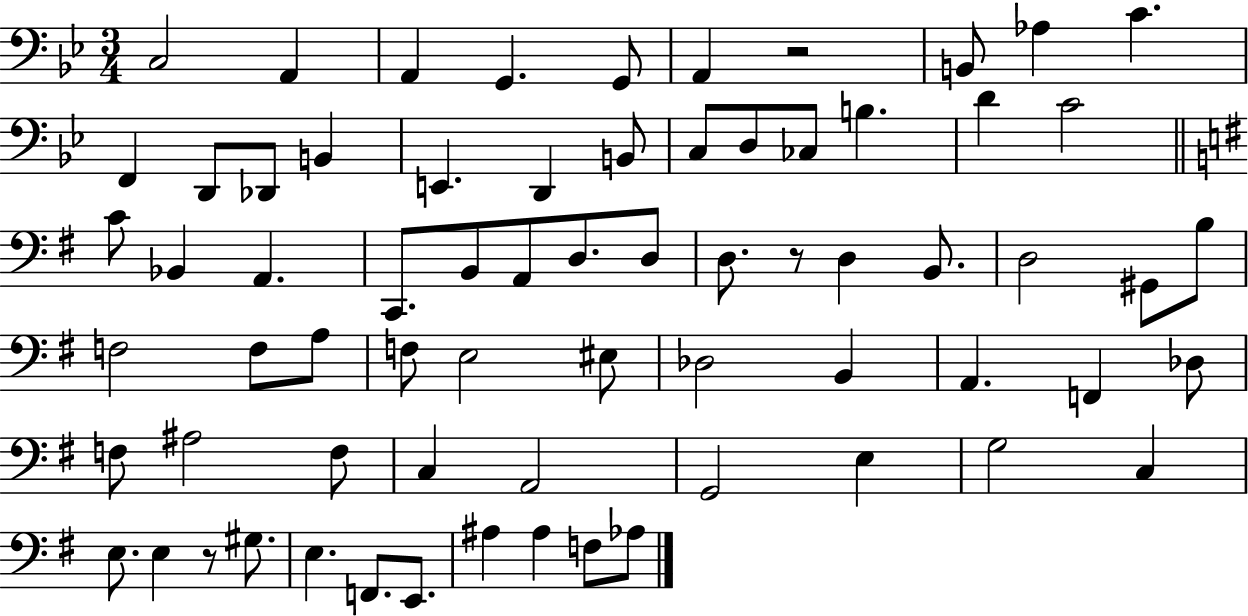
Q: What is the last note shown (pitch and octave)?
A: Ab3